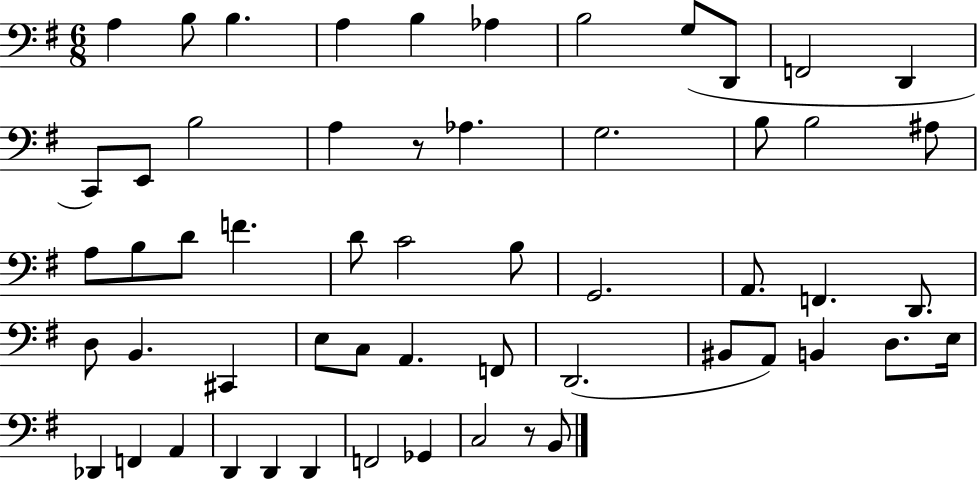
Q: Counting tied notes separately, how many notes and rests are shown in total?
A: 56